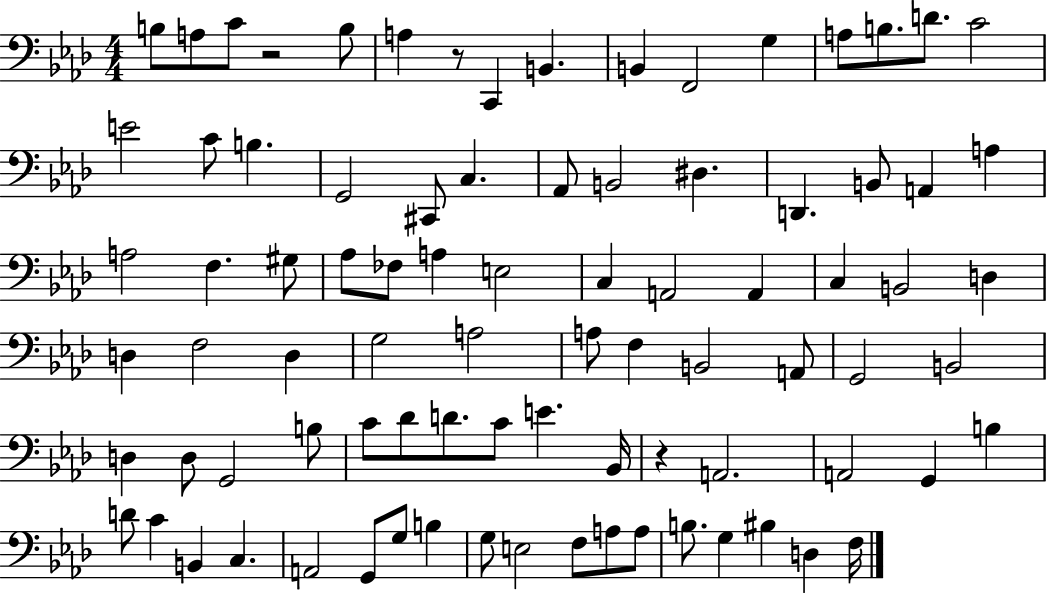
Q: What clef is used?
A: bass